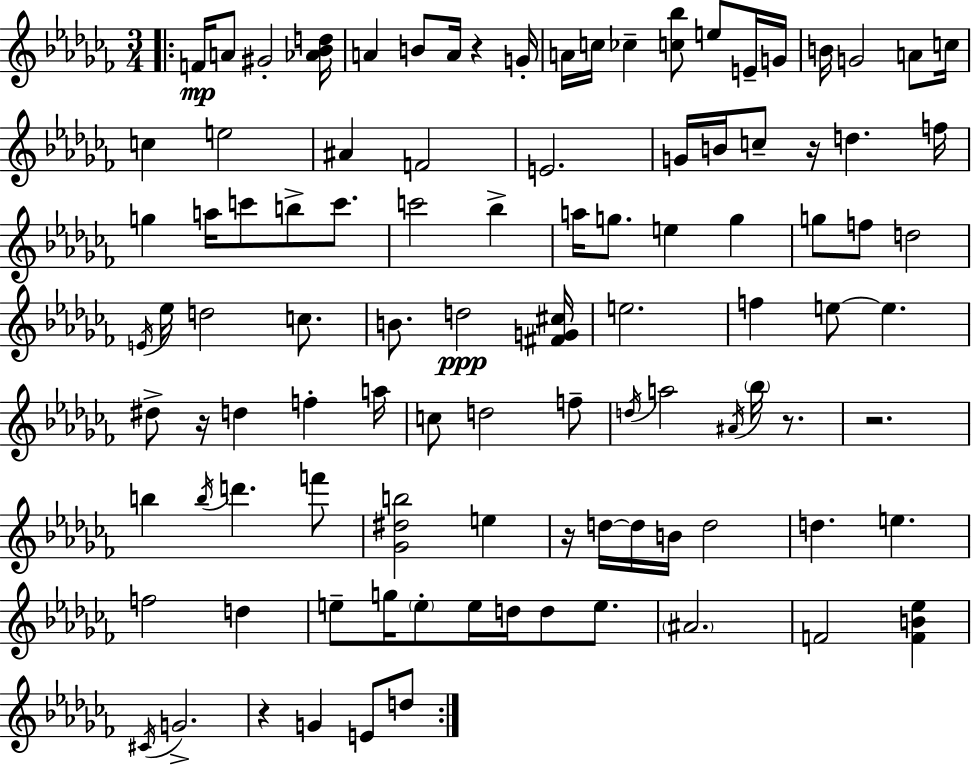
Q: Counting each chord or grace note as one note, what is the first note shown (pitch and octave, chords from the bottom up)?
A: F4